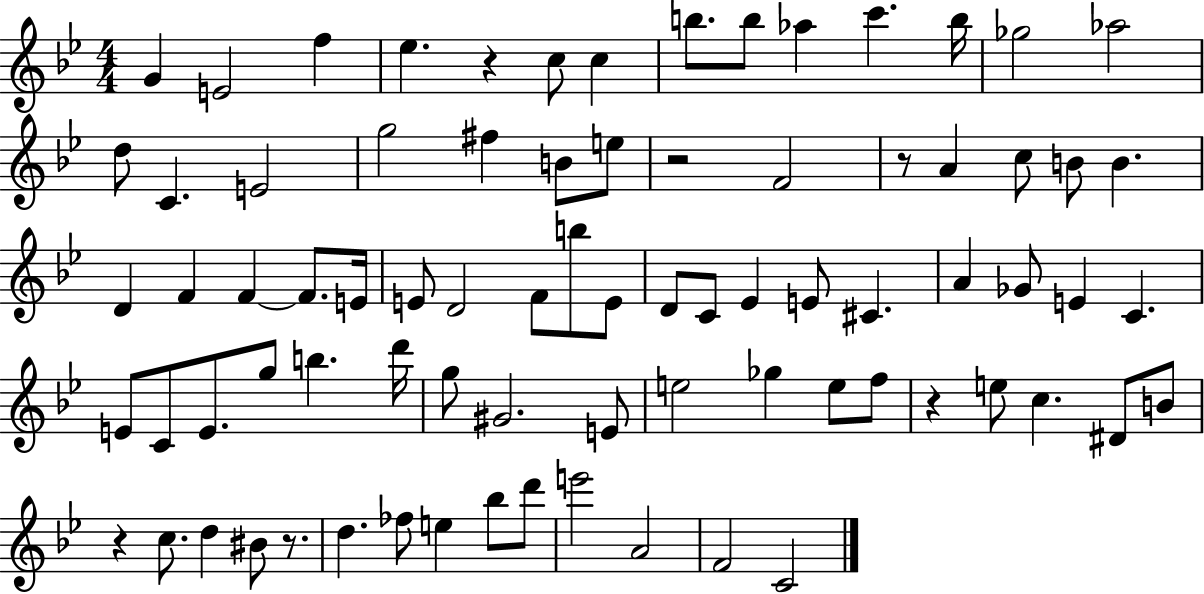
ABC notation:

X:1
T:
M:4/4
L:1/8
K:Bb
G2 =E4 f2 | e3 z2 c c2 | =b3/2 =b _a2 c'3 =b/2 | _g4 _a4 |
d C3 =E4 | g4 ^f2 =B =e | z4 F4 | z A2 c =B =B3 |
D2 F2 F2- F3/2 =E/2 | =E D4 F =b =E | D C E2 =E ^C3 | A2 _G =E2 C3 |
=E C =E3/2 g =b3 d'/2 | g ^G6 =E | =e4 _g2 =e f | z2 =e c3 ^D =B |
z2 c3/2 d2 ^B z3/2 | d3 _f =e2 b d' | =e'4 A4 | F4 C4 |]